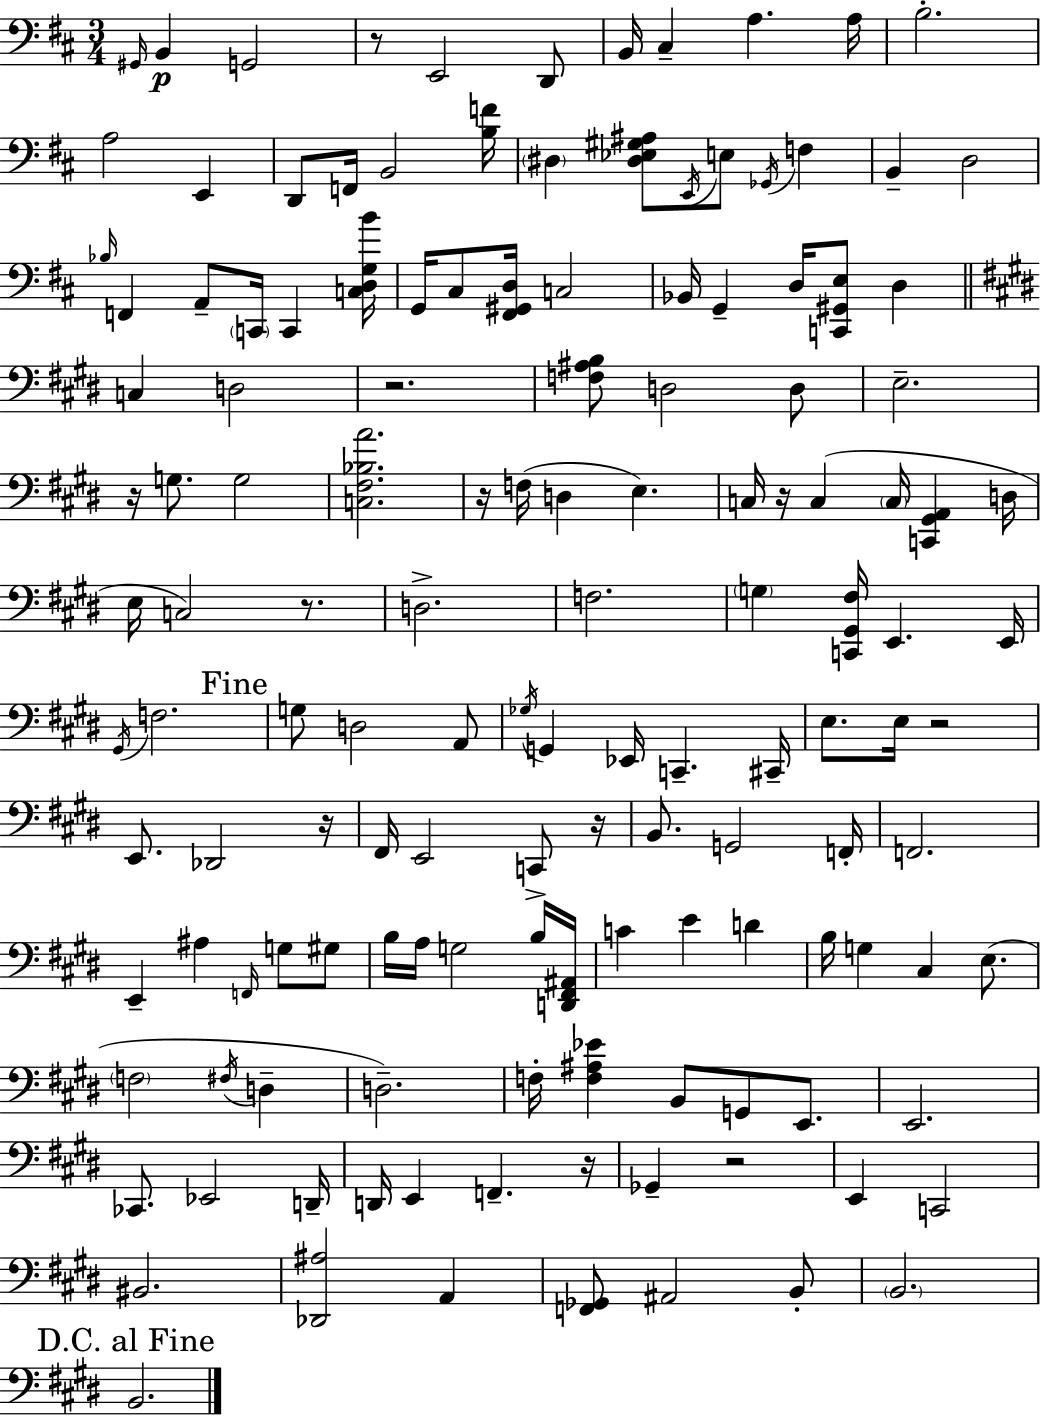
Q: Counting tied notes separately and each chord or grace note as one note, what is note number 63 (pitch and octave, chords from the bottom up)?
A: E2